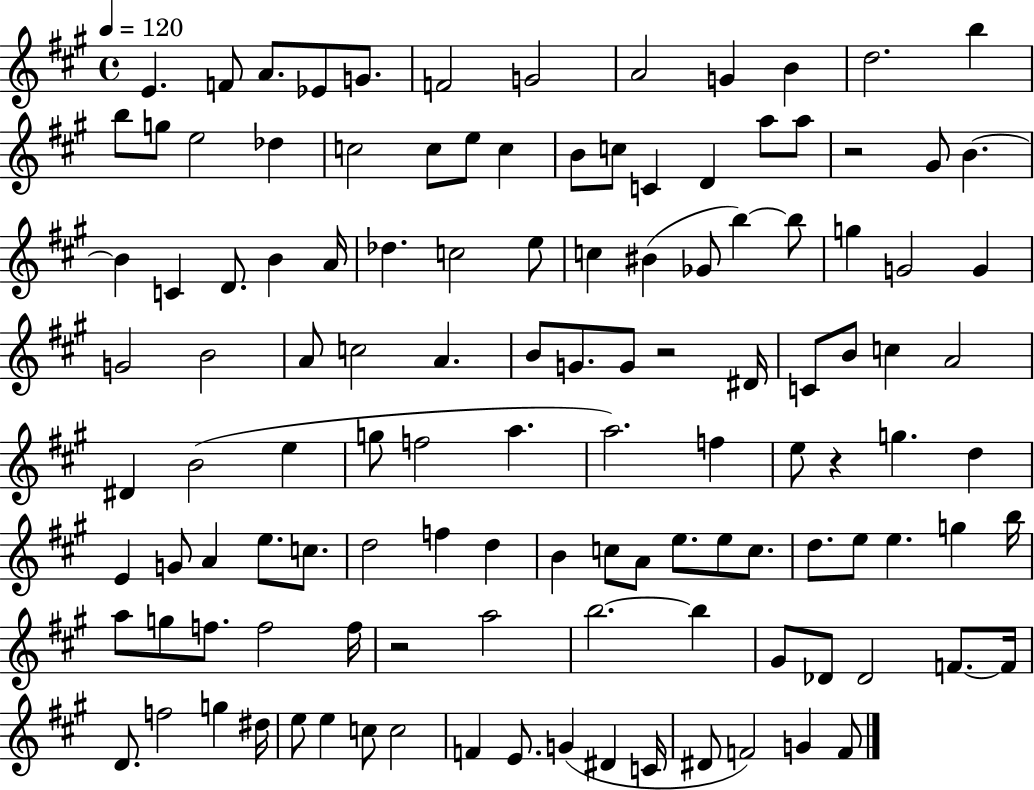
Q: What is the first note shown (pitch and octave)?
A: E4